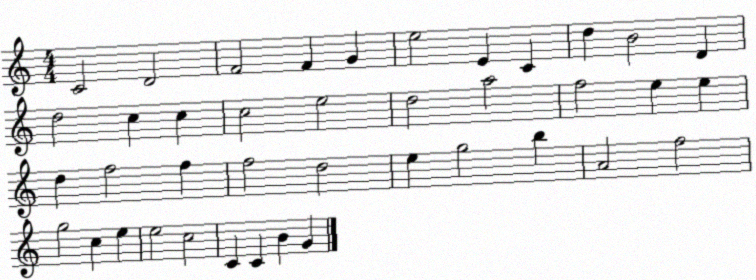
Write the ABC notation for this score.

X:1
T:
M:4/4
L:1/8
K:C
C4 D4 | F4 F2 G2 | e4 E2 C2 | d2 B4 D2 |
d4 c2 c2 | c4 e4 | d4 a4 | f4 e2 e2 |
d2 f4 f2 | f4 d4 | e2 g4 b2 | A4 f4 |
g4 c2 e2 | e4 c4 | C2 C2 B2 G2 |]